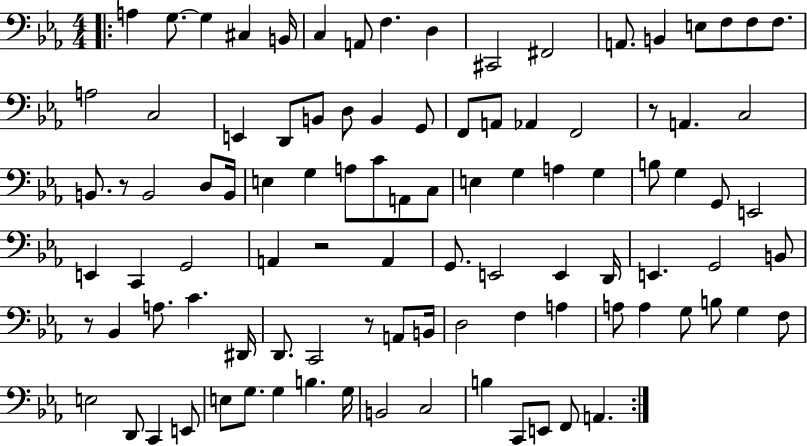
{
  \clef bass
  \numericTimeSignature
  \time 4/4
  \key ees \major
  \repeat volta 2 { \bar ".|:" a4 g8.~ g4 cis4 b,16 | c4 a,8 f4. d4 | cis,2 fis,2 | a,8. b,4 e8 f8 f8 f8. | \break a2 c2 | e,4 d,8 b,8 d8 b,4 g,8 | f,8 a,8 aes,4 f,2 | r8 a,4. c2 | \break b,8. r8 b,2 d8 b,16 | e4 g4 a8 c'8 a,8 c8 | e4 g4 a4 g4 | b8 g4 g,8 e,2 | \break e,4 c,4 g,2 | a,4 r2 a,4 | g,8. e,2 e,4 d,16 | e,4. g,2 b,8 | \break r8 bes,4 a8. c'4. dis,16 | d,8. c,2 r8 a,8 b,16 | d2 f4 a4 | a8 a4 g8 b8 g4 f8 | \break e2 d,8 c,4 e,8 | e8 g8. g4 b4. g16 | b,2 c2 | b4 c,8 e,8 f,8 a,4. | \break }
}